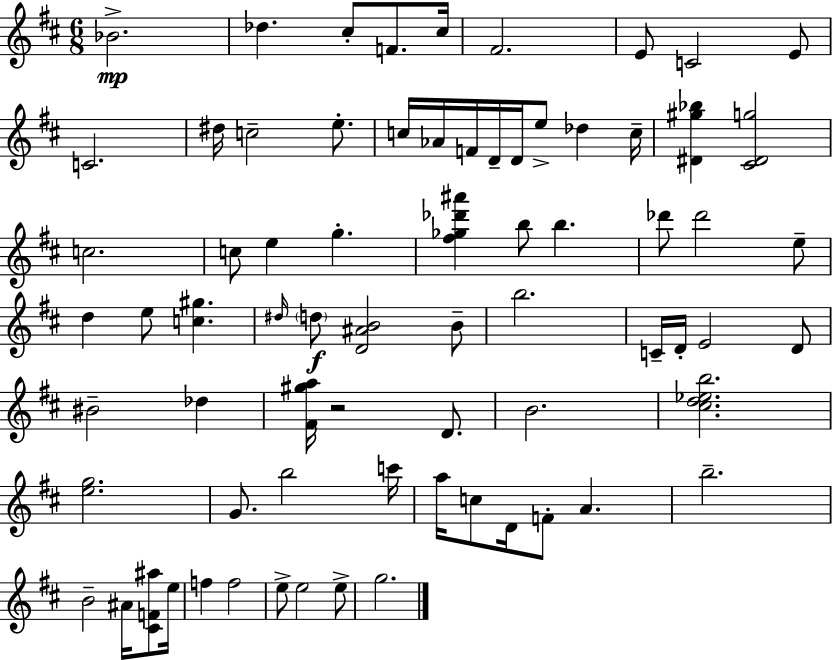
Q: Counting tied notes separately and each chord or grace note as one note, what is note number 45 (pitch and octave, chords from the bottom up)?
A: D4